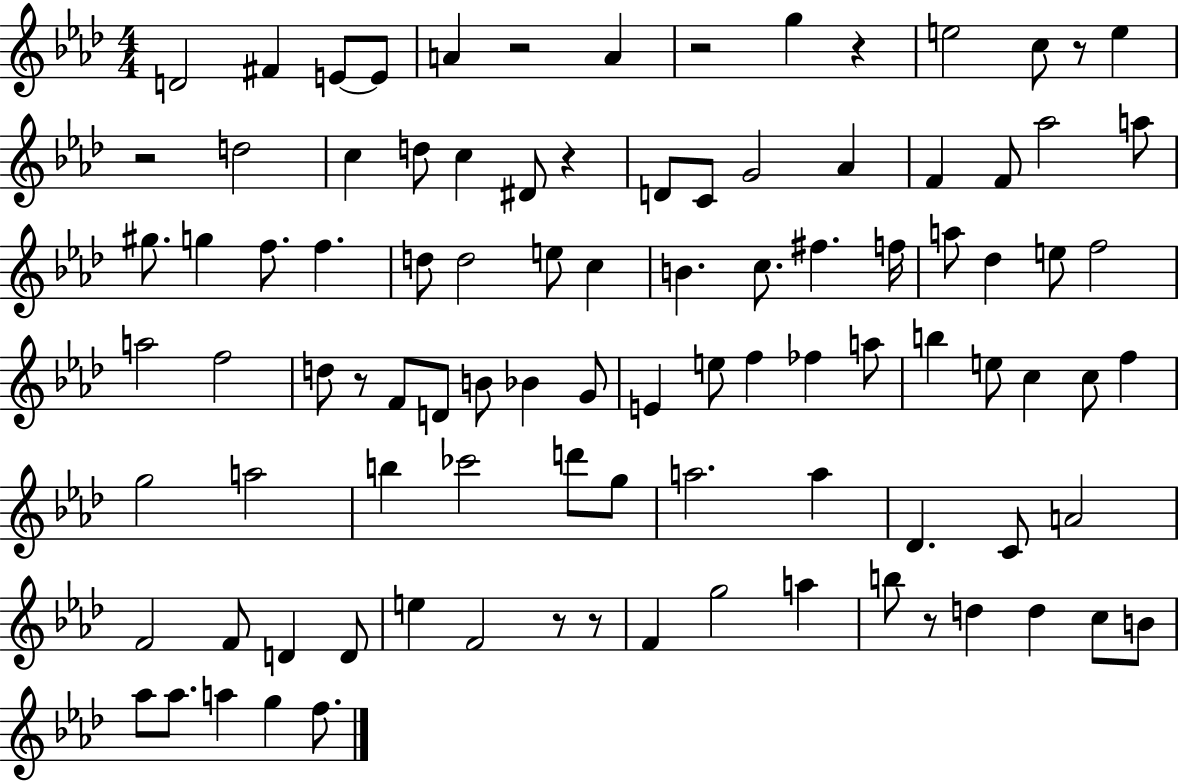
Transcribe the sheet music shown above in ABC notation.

X:1
T:
M:4/4
L:1/8
K:Ab
=D4 ^F2 =E- =E | =A2 z4 =A2 | z4 g2 z2 | =e4 c z =e2 |
z4 =d4 | c2 =d c2 ^D z2 | =D C G4 A2 | F2 F a4 =a |
^g3/2 =g2 f3/2 f3 | =d =d4 =e c2 | =B3 c3/2 ^f3 =f/2 | =a d2 =e f4 |
=a4 f4 | =d z F =D =B _B2 G | =E2 =e f2 _f2 =a | =b2 =e c2 c f2 |
g4 =a4 | =b2 _c'4 =d' g | =a6 =a2 | D3 C =A4 |
F4 F =D2 =D | =e2 F4 z z | F2 g4 =a2 | =b z =d2 =d2 c =B |
a a3/2 =a2 g2 f3/2 |]